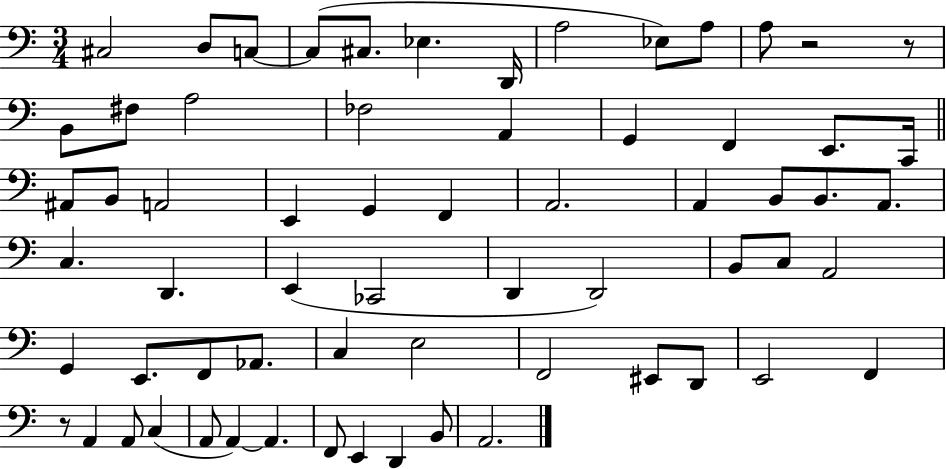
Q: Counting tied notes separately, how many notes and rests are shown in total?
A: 65